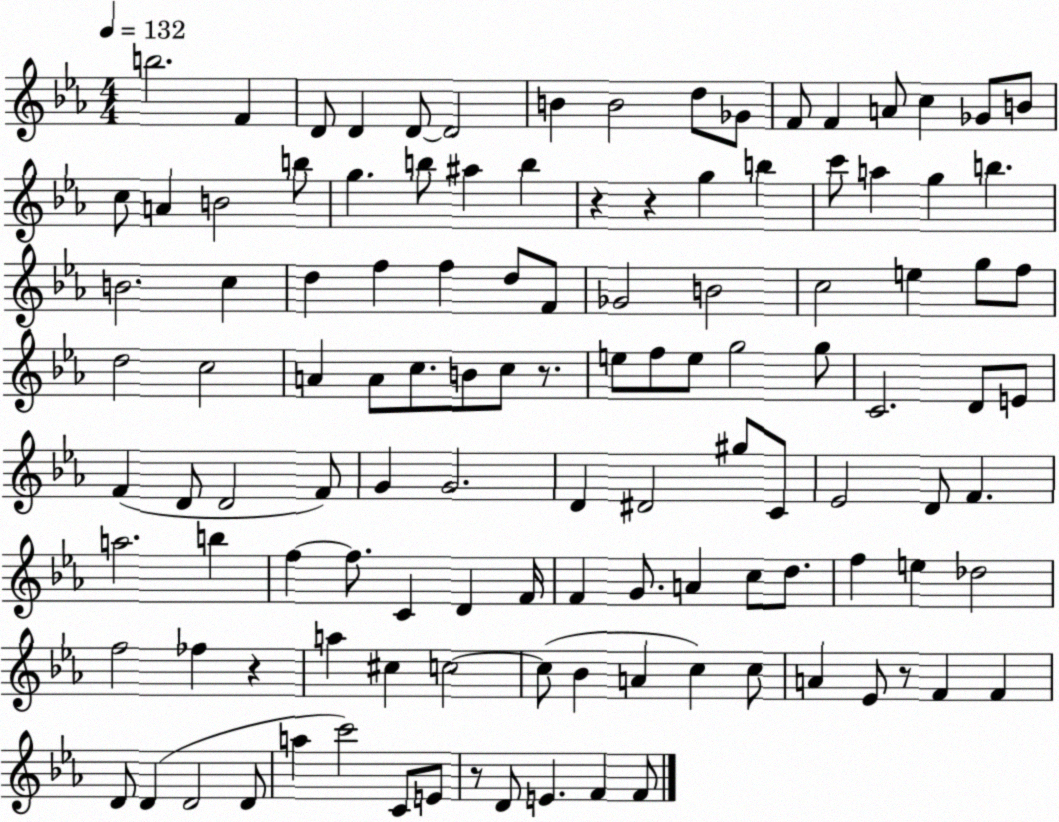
X:1
T:
M:4/4
L:1/8
Q:1/4=132
K:Eb
=b6 F2 | D D2 D- D4 | =B2 =B4 d _G | F F2 =A c2 _G =B |
c =A2 =B4 =b | g3 =b ^a2 =b2 | z2 z2 g2 =b2 | c' =a2 g2 =b3 |
=B6 c2 | d2 f2 f2 d F | _G4 =B4 | c4 =e2 g f |
d4 c4 | =A2 =A c3/2 =B c z3/2 | =e f =e g4 g | C6 D =E |
(F2 D D4 F) | G2 G6 | D2 ^D4 ^g C | E4 D F3 |
=a6 =b2 | f2- f3/2 C2 D2 F/2 | F2 G3/2 =A2 c d3/2 | f2 =e2 _d4 |
f4 _f2 z2 | =a2 ^c2 =c4- | (c B2 =A2 c2) c | =A2 E z F2 F2 |
D (D2 D4 D | =a2 c'4) C =E | z D =E3 F2 F |]